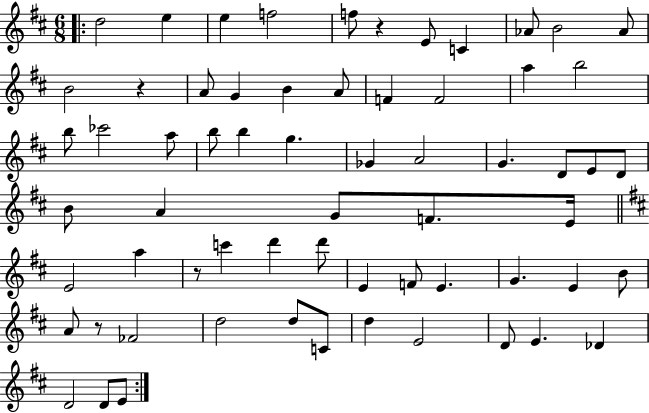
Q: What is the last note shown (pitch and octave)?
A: E4